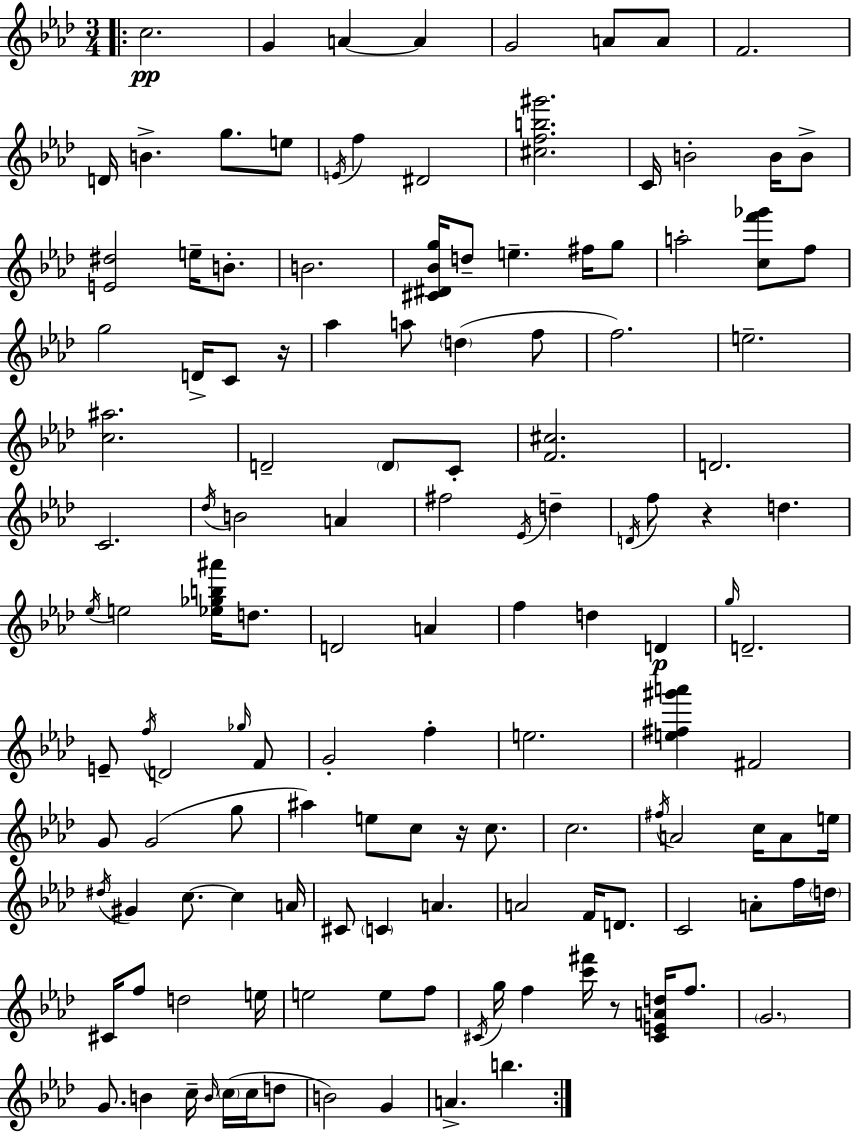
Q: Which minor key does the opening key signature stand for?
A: F minor